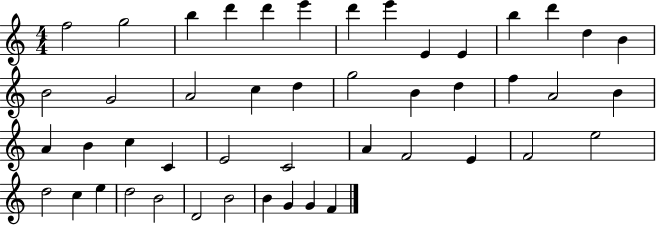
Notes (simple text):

F5/h G5/h B5/q D6/q D6/q E6/q D6/q E6/q E4/q E4/q B5/q D6/q D5/q B4/q B4/h G4/h A4/h C5/q D5/q G5/h B4/q D5/q F5/q A4/h B4/q A4/q B4/q C5/q C4/q E4/h C4/h A4/q F4/h E4/q F4/h E5/h D5/h C5/q E5/q D5/h B4/h D4/h B4/h B4/q G4/q G4/q F4/q